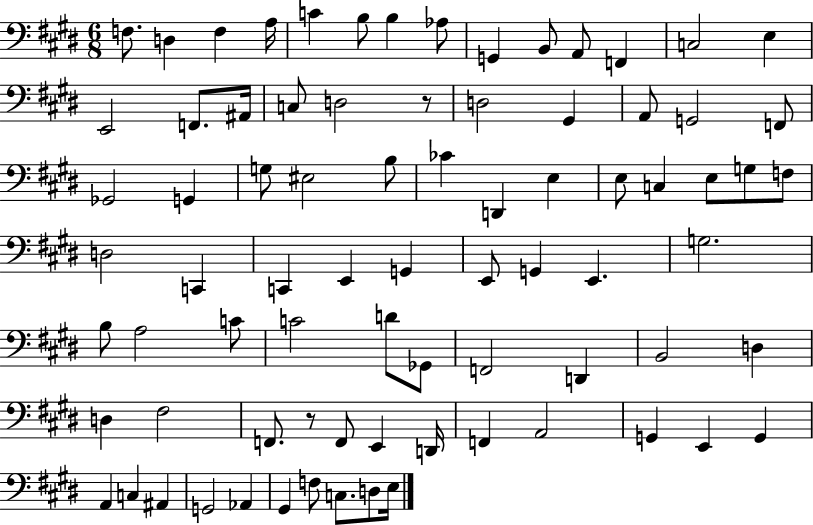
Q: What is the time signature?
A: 6/8